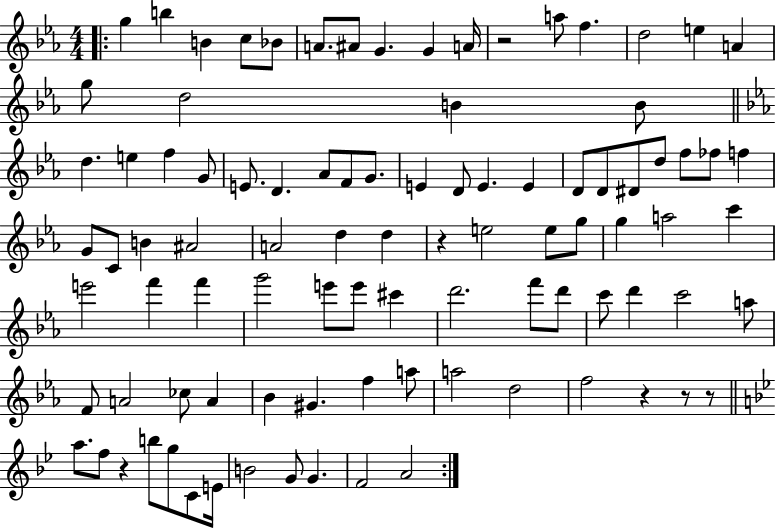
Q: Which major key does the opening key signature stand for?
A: Eb major